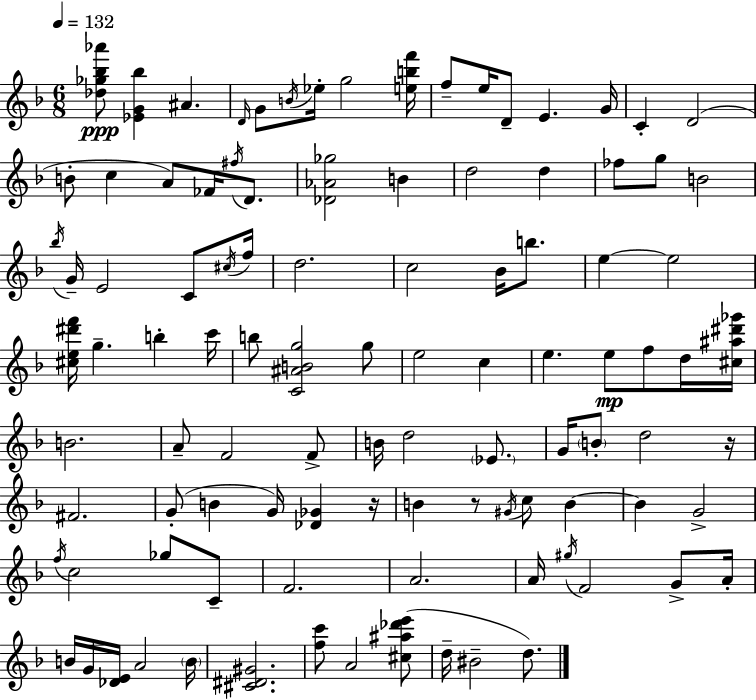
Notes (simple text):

[Db5,Gb5,Bb5,Ab6]/e [Eb4,G4,Bb5]/q A#4/q. {D4/s} G4/e {B4/s} Eb5/s G5/h [E5,B5,F6]/s F5/e E5/s D4/e E4/q. G4/s C4/q D4/h B4/e C5/q A4/e Fb4/s {F#5/s} D4/e. [Db4,Ab4,Gb5]/h B4/q D5/h D5/q Fb5/e G5/e B4/h {Bb5/s} G4/s E4/h C4/e {C#5/s} F5/s D5/h. C5/h Bb4/s B5/e. E5/q E5/h [C#5,E5,D#6,F6]/s G5/q. B5/q C6/s B5/e [C4,A#4,B4,G5]/h G5/e E5/h C5/q E5/q. E5/e F5/e D5/s [C#5,A#5,D#6,Gb6]/s B4/h. A4/e F4/h F4/e B4/s D5/h Eb4/e. G4/s B4/e D5/h R/s F#4/h. G4/e B4/q G4/s [Db4,Gb4]/q R/s B4/q R/e {G#4/s} C5/e B4/q B4/q G4/h {F5/s} C5/h Gb5/e C4/e F4/h. A4/h. A4/s {G#5/s} F4/h G4/e A4/s B4/s G4/s [Db4,E4]/s A4/h B4/s [C#4,D#4,G#4]/h. [F5,C6]/e A4/h [C#5,A#5,Db6,E6]/e D5/s B#4/h D5/e.